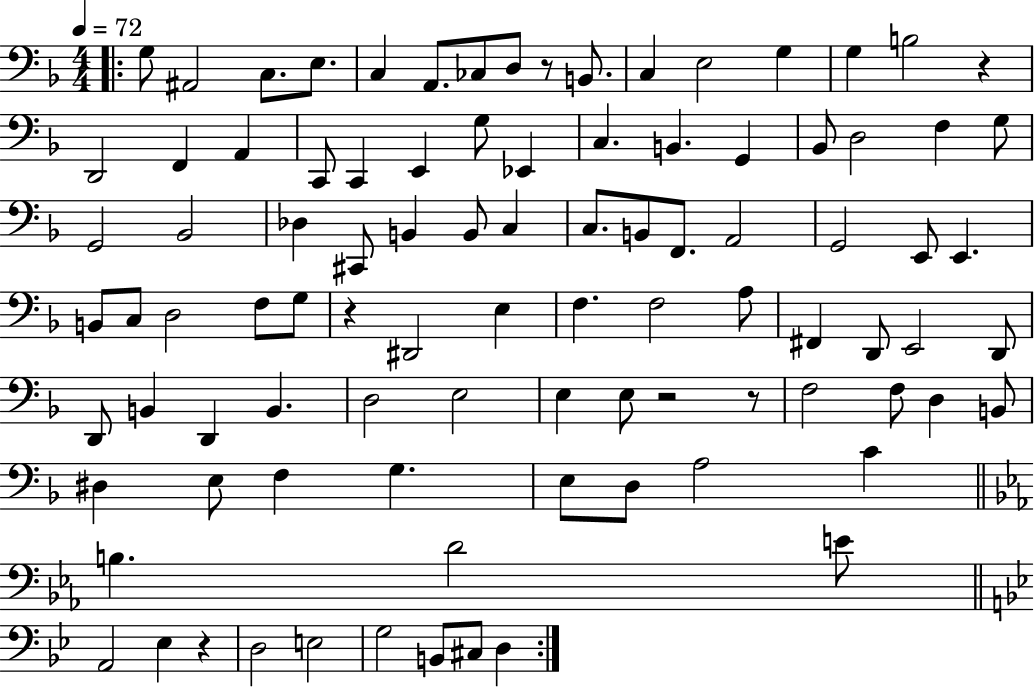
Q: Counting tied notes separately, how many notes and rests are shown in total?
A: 94